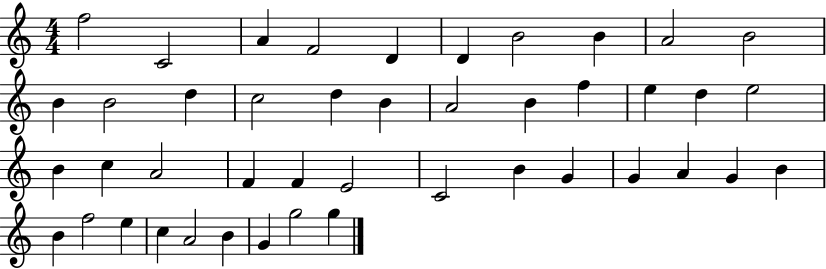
X:1
T:
M:4/4
L:1/8
K:C
f4 C4 | A2 F4 D2 | D2 B4 B2 | A4 B4 |
B2 B4 d2 | c4 d2 B2 | A4 B2 f2 | e2 d2 e4 |
B2 c2 A4 | F2 F2 E4 | C4 B2 G2 | G2 A2 G2 B2 |
B2 f4 e2 | c2 A4 B2 | G2 g4 g2 |]